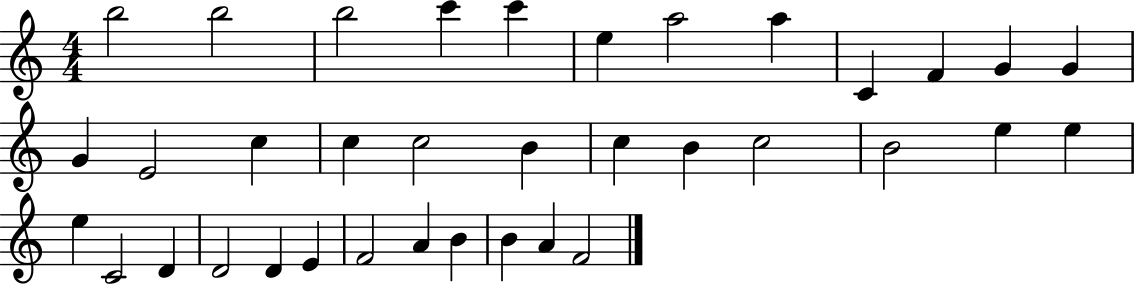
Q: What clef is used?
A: treble